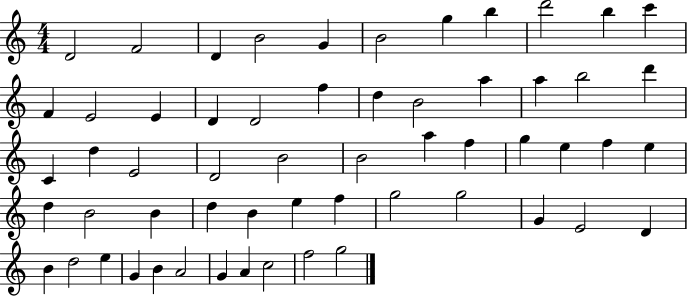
D4/h F4/h D4/q B4/h G4/q B4/h G5/q B5/q D6/h B5/q C6/q F4/q E4/h E4/q D4/q D4/h F5/q D5/q B4/h A5/q A5/q B5/h D6/q C4/q D5/q E4/h D4/h B4/h B4/h A5/q F5/q G5/q E5/q F5/q E5/q D5/q B4/h B4/q D5/q B4/q E5/q F5/q G5/h G5/h G4/q E4/h D4/q B4/q D5/h E5/q G4/q B4/q A4/h G4/q A4/q C5/h F5/h G5/h